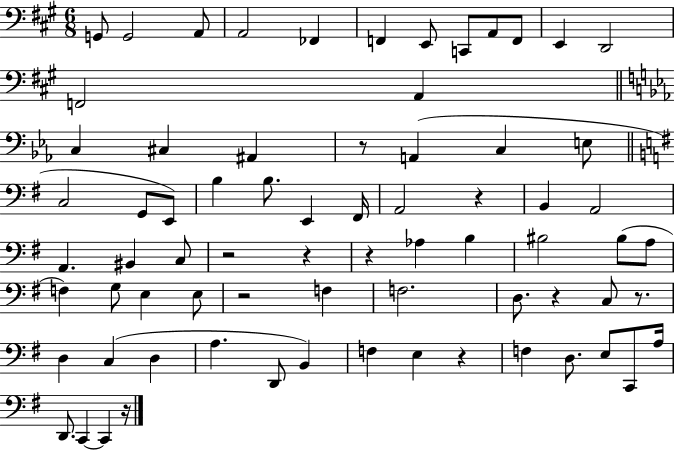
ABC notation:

X:1
T:
M:6/8
L:1/8
K:A clef=bass
=G,, =G,,4 A,, | A,,4 _F,,2 | =F,,2 E,, =C,, A,, =F,, | E,,2 D,,4 |
=F,,4 A,,2 ||
K:Eb clef=bass
C,2 ^C,2 ^A,,2 | z (=A,,2 C,2 =E, ||
K:G clef=bass
C,4 G,, E,,) | B,2 B,3/2 E,,2 F,,/2 | A,,4 z2 | B,,2 A,,4 |
A,,3 ^B,,2 C, | z4 z2 | z2 _A,2 B,2 | ^B,4 (^B, A, |
=F,2) G, E,2 E, | z4 =F,2 | =F,6 | D,3/2 z2 C, z3/2 |
D,2 (C,2 D,2 | A,3 D,, B,,2) | =F,2 E,2 z2 | =F,2 D,3/2 E, C,, A,/2 |
D,,3/2 C,,2- C,,2 z/2 |]